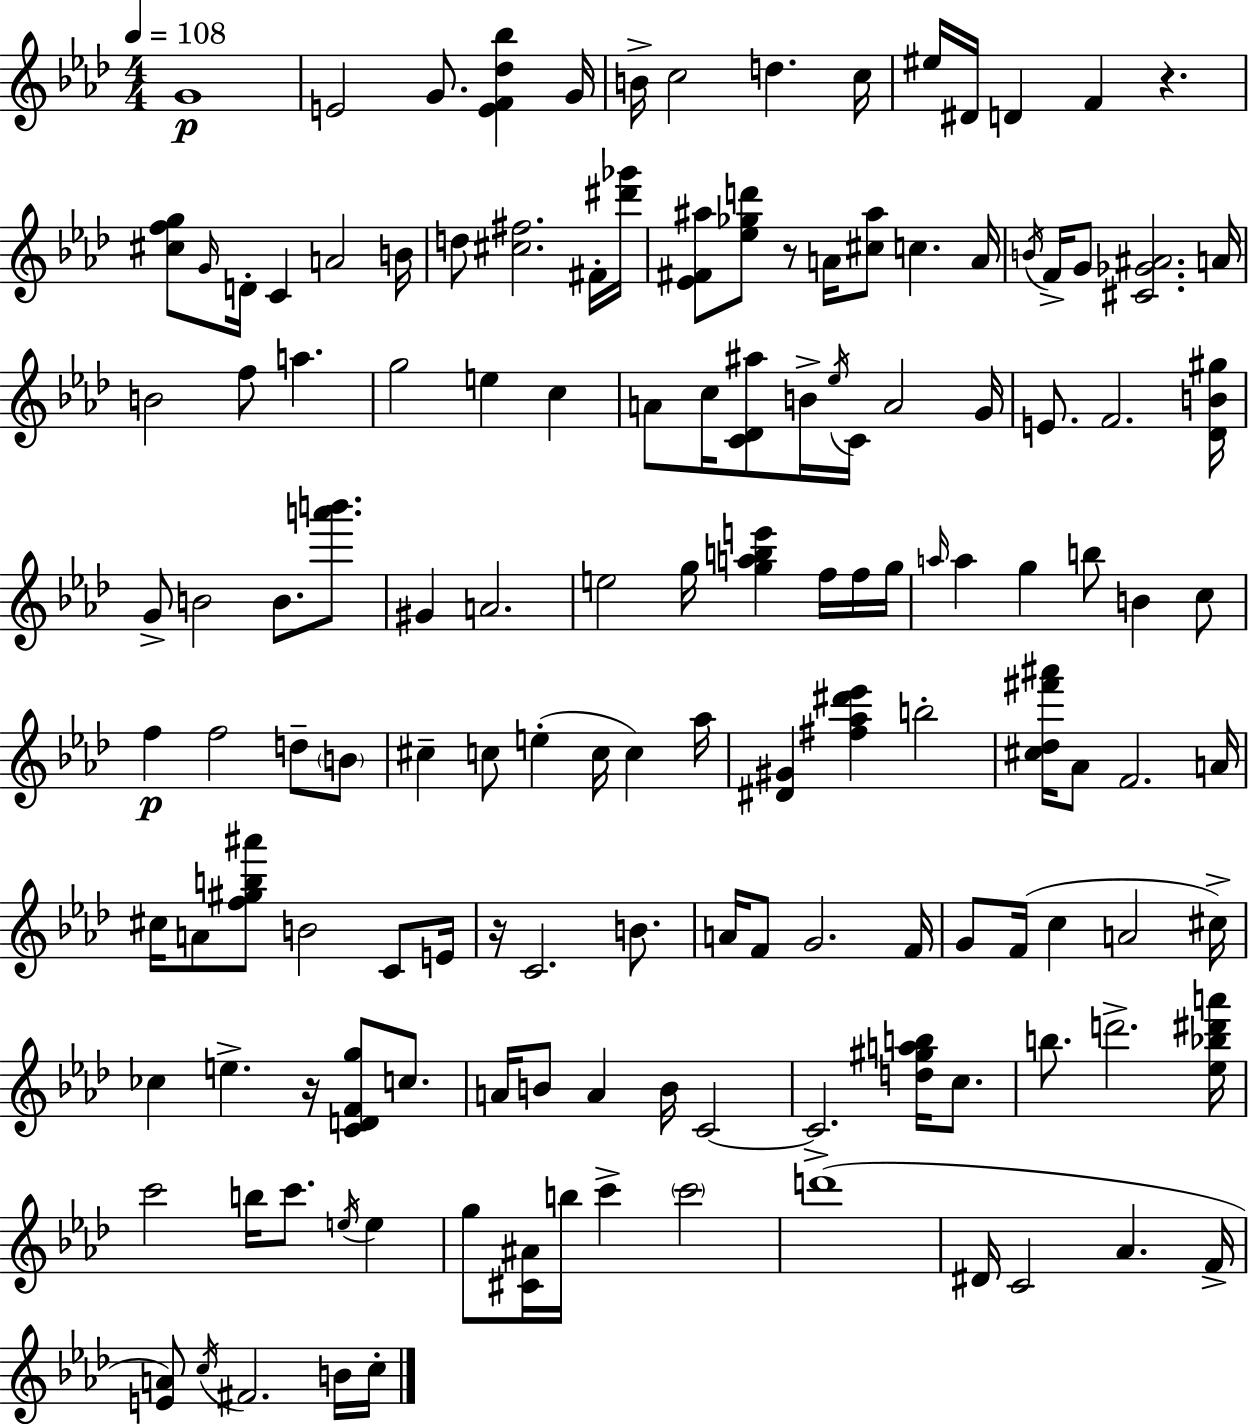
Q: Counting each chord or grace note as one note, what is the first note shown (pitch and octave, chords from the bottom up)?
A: G4